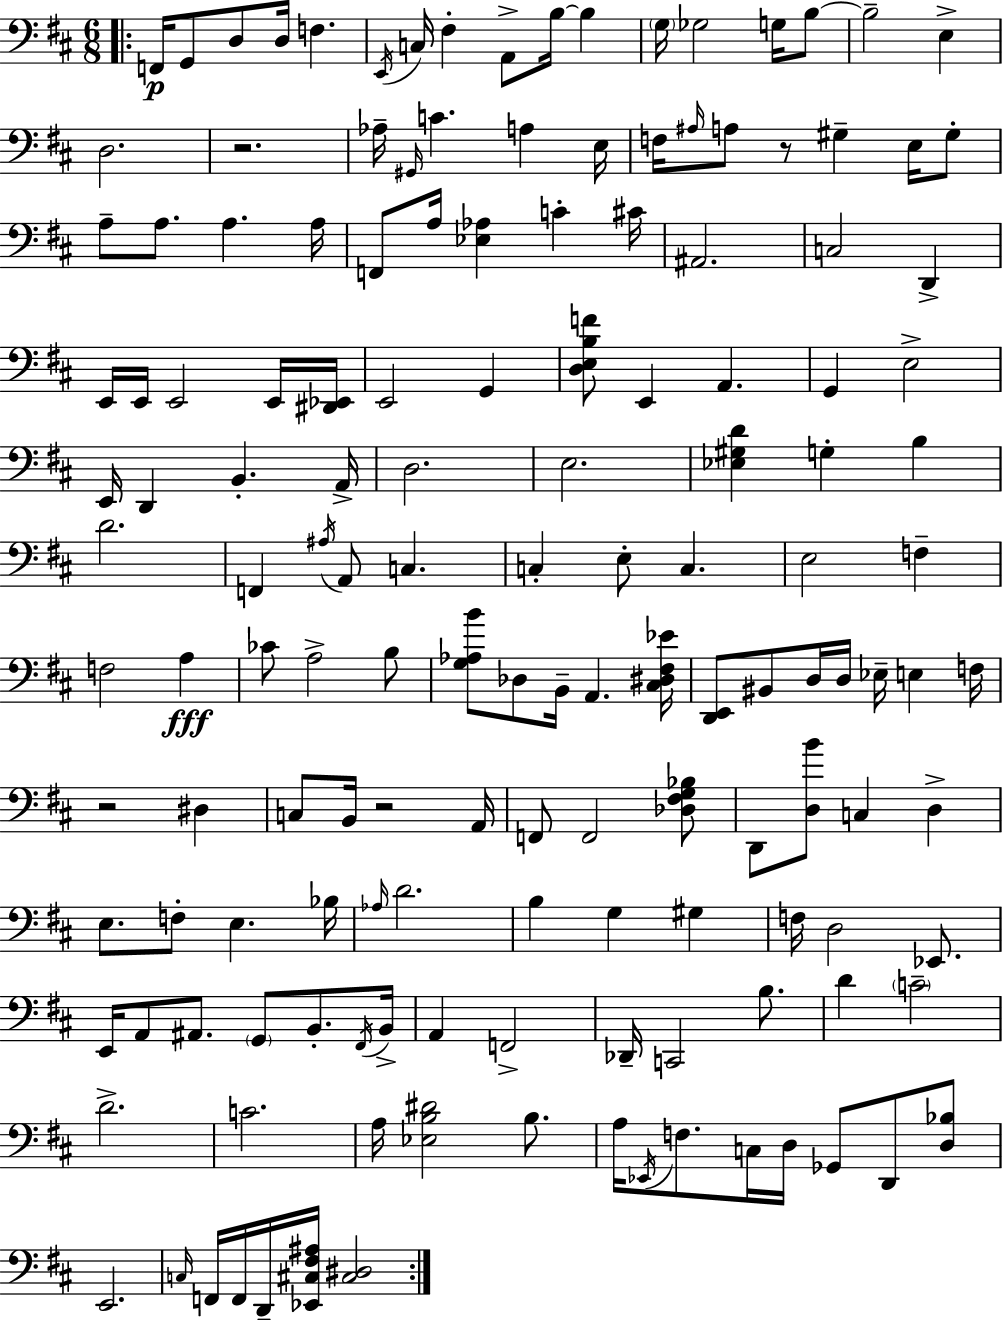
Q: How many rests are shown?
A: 4